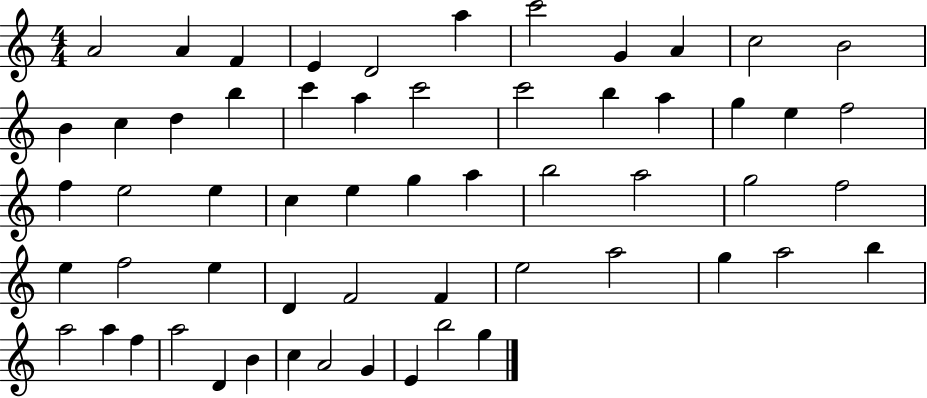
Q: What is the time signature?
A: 4/4